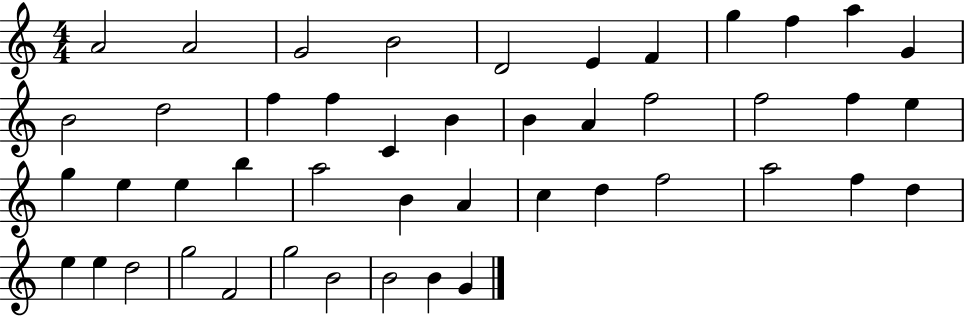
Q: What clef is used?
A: treble